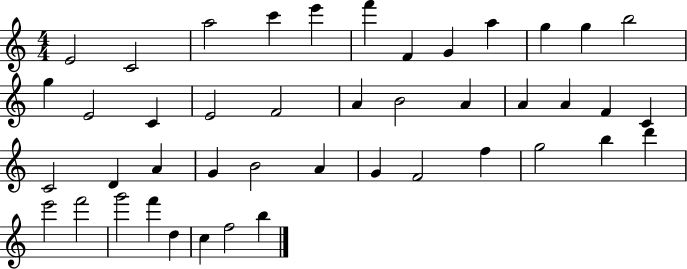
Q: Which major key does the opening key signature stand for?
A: C major